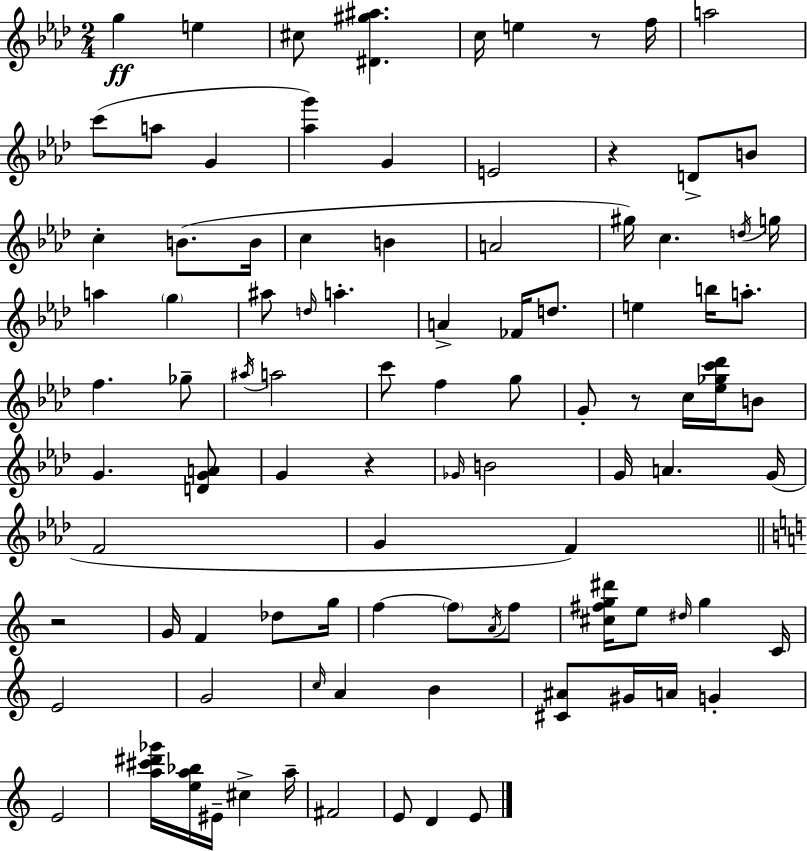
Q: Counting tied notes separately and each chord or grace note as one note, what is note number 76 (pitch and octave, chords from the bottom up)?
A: A4